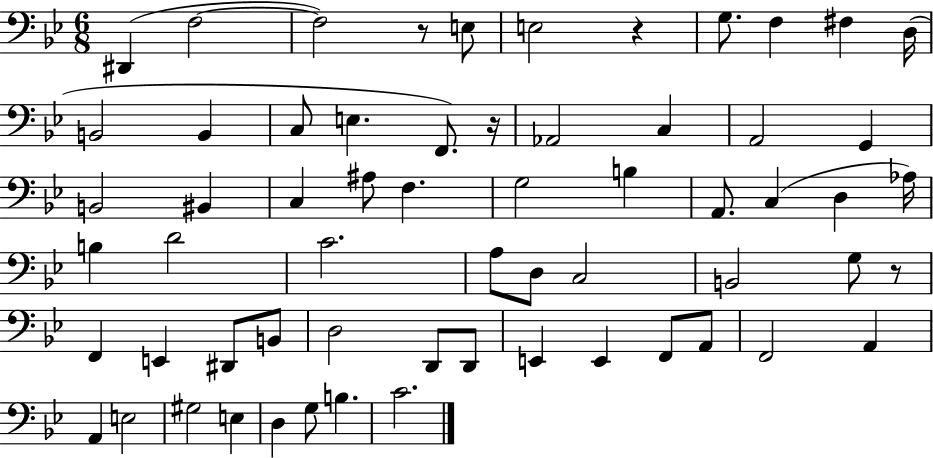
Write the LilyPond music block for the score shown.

{
  \clef bass
  \numericTimeSignature
  \time 6/8
  \key bes \major
  dis,4( f2~ | f2) r8 e8 | e2 r4 | g8. f4 fis4 d16( | \break b,2 b,4 | c8 e4. f,8.) r16 | aes,2 c4 | a,2 g,4 | \break b,2 bis,4 | c4 ais8 f4. | g2 b4 | a,8. c4( d4 aes16) | \break b4 d'2 | c'2. | a8 d8 c2 | b,2 g8 r8 | \break f,4 e,4 dis,8 b,8 | d2 d,8 d,8 | e,4 e,4 f,8 a,8 | f,2 a,4 | \break a,4 e2 | gis2 e4 | d4 g8 b4. | c'2. | \break \bar "|."
}